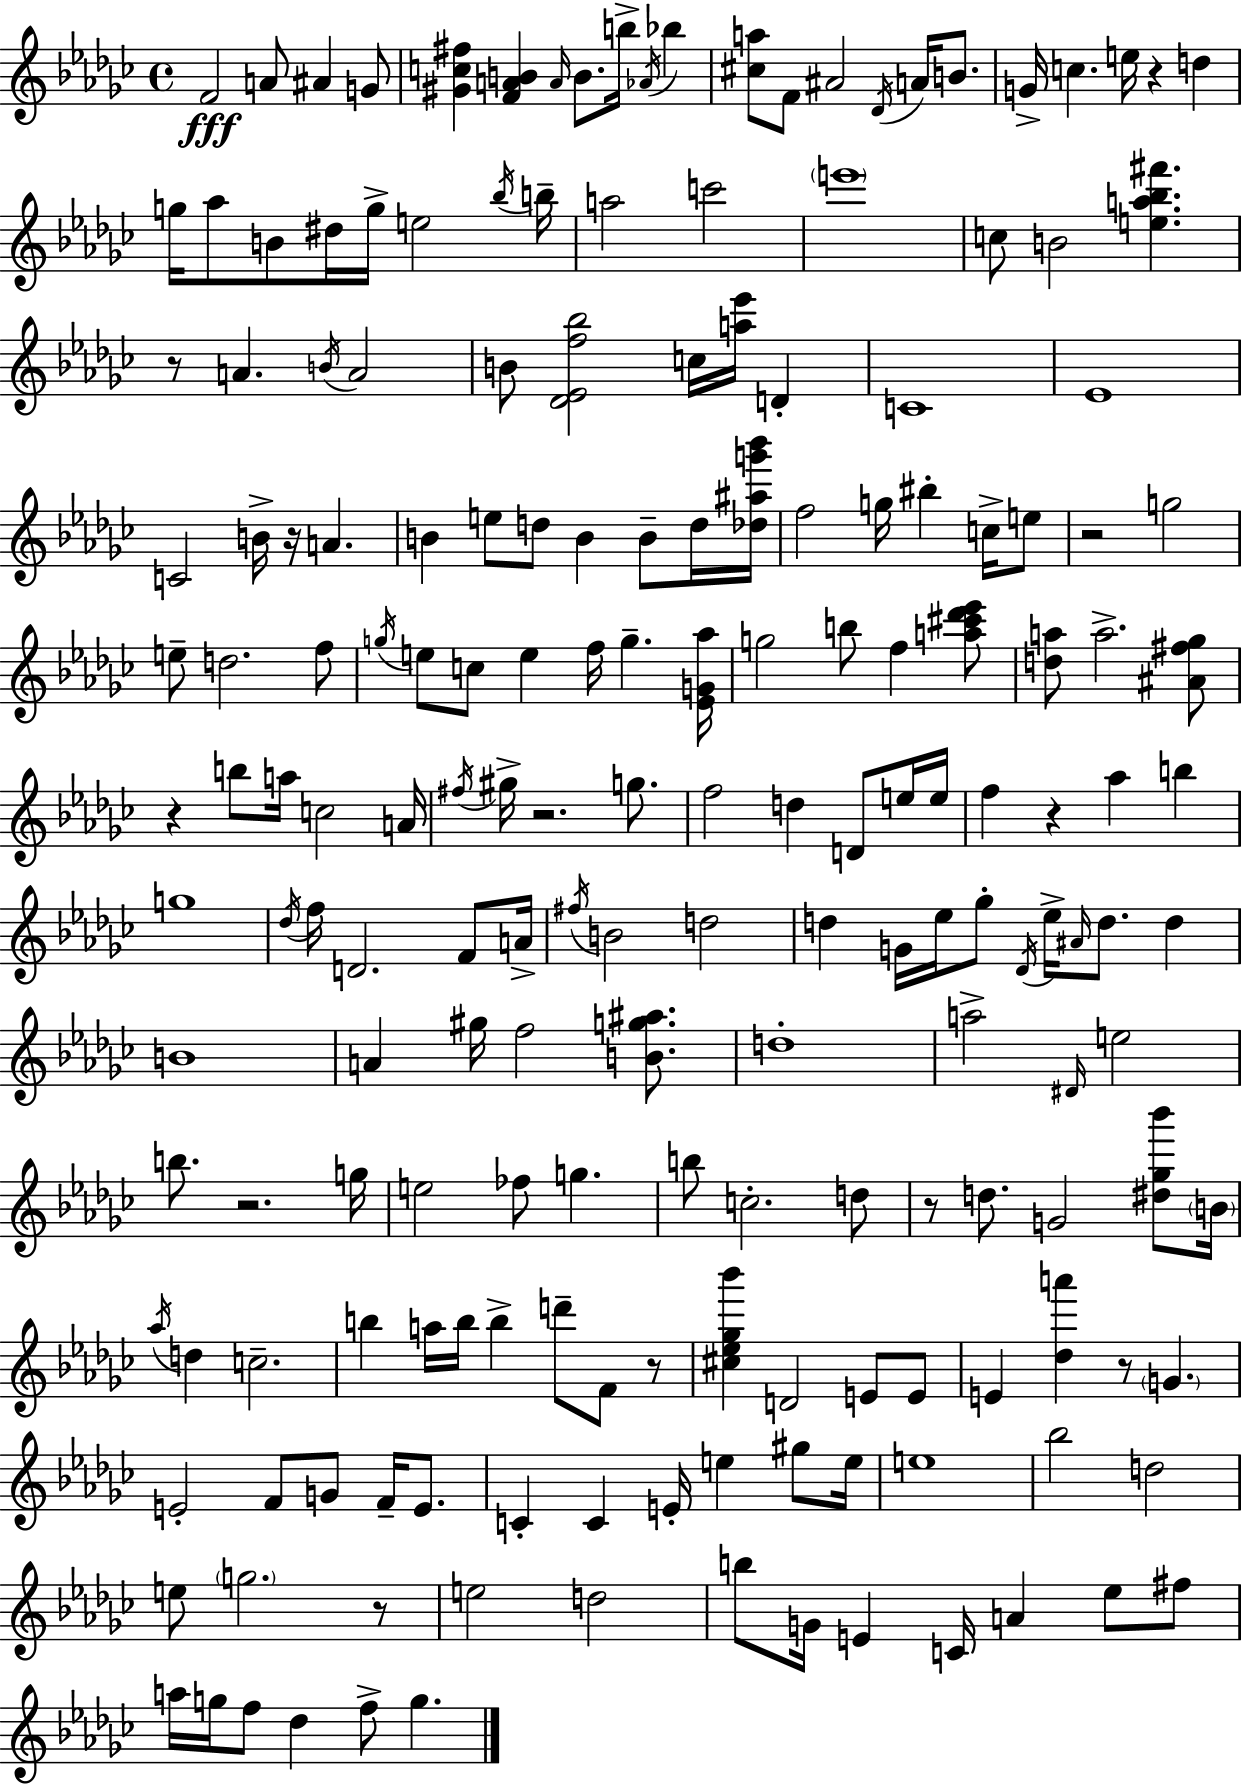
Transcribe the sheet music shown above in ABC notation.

X:1
T:
M:C
L:1/8
K:Ebm
!fff!F4 =A ^A2 =G | [^G=c^f]2 [=F=A=B]2 {=A/2} =B3/2 !accent!=b/2 {/_A/2} _b2 | [^c=a] F ^A4 {/D/2} =A/2 =B3/2 | !accent!=G/2 =c3 =e/2 z2 =d2 |
=g/2 a =B ^d/2 !accent!=g/2 =e4 {/_b/2} !tenuto!=b/2 | =a4 =c'4 | =e'8 | =c =B4 [=e=a_b^f']3 |
z =A3 {/=B/2} =A4 | =B [DEf_b]4 =c/2 [=ae']/2 .=D2 | =C8 | E8 |
=C4 !accent!=B/2 z/2 =A3 | =B2 =e =d =B2 !tenuto!=B =d/2 [_d^a=g'_b']/2 | f4 =g/2 .^b2 !accent!=c/2 =e | z4 =g4 |
!tenuto!=e =d6 f | {/=g/2} =e =c =e2 f/2 !tenuto!=g3 [_E=Ga]/2 | =g4 =b f2 [=a^c'd'e'] | [=d=a] !accent!=a6 [^A^fg] |
z2 =b =a/2 =c4 =A/2 | {/^f/2} !accent!^g/2 z6 =g3/2 | f4 =d2 =D =e/2 =e/2 | f2 z2 a2 =b2 |
=g8 | {/d/2} f/2 =D6 F !accent!=A/2 | {/^f/2} =B4 =d4 | =d2 =G/2 e/2 ._g {/_D/2} !accent!e/2 {^A/2} =d3/2 =d2 |
=B8 | =A2 ^g/2 f4 [=B=g^a]3/2 | .=d8 | !accent!=a4 {^D/2} =e4 |
=b3/2 z6 =g/2 | =e4 _f =g3 | =b .=c6 =d | z =d3/2 =G4 [^d_gb'] =B/2 |
{/a/2} =d2 !tenuto!=c6 | =b2 =a/2 =b/2 !accent!=b2 !tenuto!=d' F z | [^cegb']2 =D4 =E =E | =E2 [d=a']2 z =G3 |
.=E4 F =G !tenuto!F/2 =E3/2 | .=C2 =C2 .=E/2 =e2 ^g =e/2 | =e8 | b4 =d4 |
=e =g6 z | =e4 =d4 | =b =G/2 =E2 =C/2 =A2 _e ^f | =a/2 =g/2 f d2 !accent!f =g3 |]